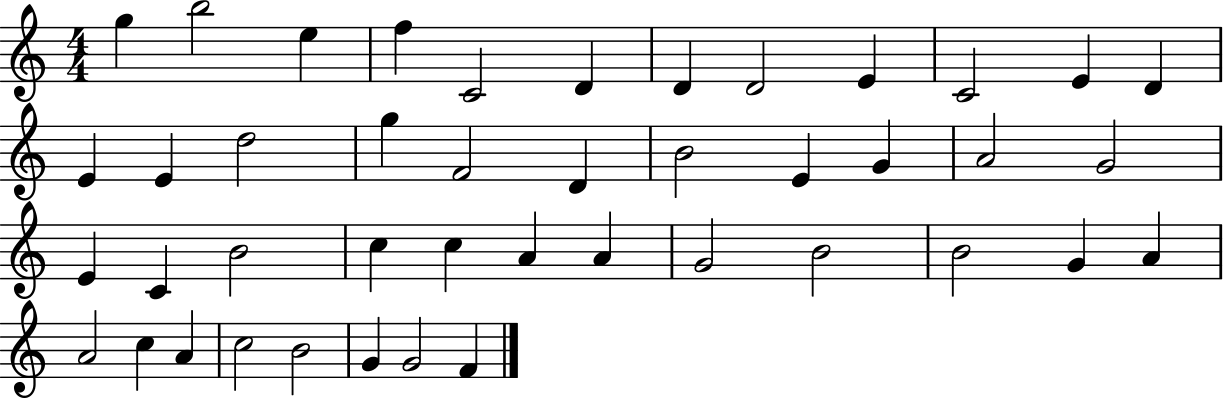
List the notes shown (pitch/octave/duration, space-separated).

G5/q B5/h E5/q F5/q C4/h D4/q D4/q D4/h E4/q C4/h E4/q D4/q E4/q E4/q D5/h G5/q F4/h D4/q B4/h E4/q G4/q A4/h G4/h E4/q C4/q B4/h C5/q C5/q A4/q A4/q G4/h B4/h B4/h G4/q A4/q A4/h C5/q A4/q C5/h B4/h G4/q G4/h F4/q